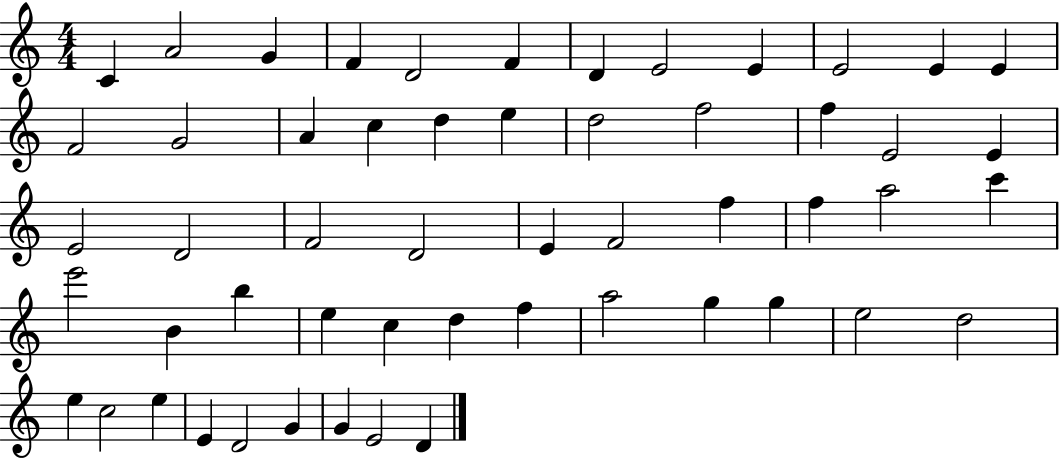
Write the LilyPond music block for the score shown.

{
  \clef treble
  \numericTimeSignature
  \time 4/4
  \key c \major
  c'4 a'2 g'4 | f'4 d'2 f'4 | d'4 e'2 e'4 | e'2 e'4 e'4 | \break f'2 g'2 | a'4 c''4 d''4 e''4 | d''2 f''2 | f''4 e'2 e'4 | \break e'2 d'2 | f'2 d'2 | e'4 f'2 f''4 | f''4 a''2 c'''4 | \break e'''2 b'4 b''4 | e''4 c''4 d''4 f''4 | a''2 g''4 g''4 | e''2 d''2 | \break e''4 c''2 e''4 | e'4 d'2 g'4 | g'4 e'2 d'4 | \bar "|."
}